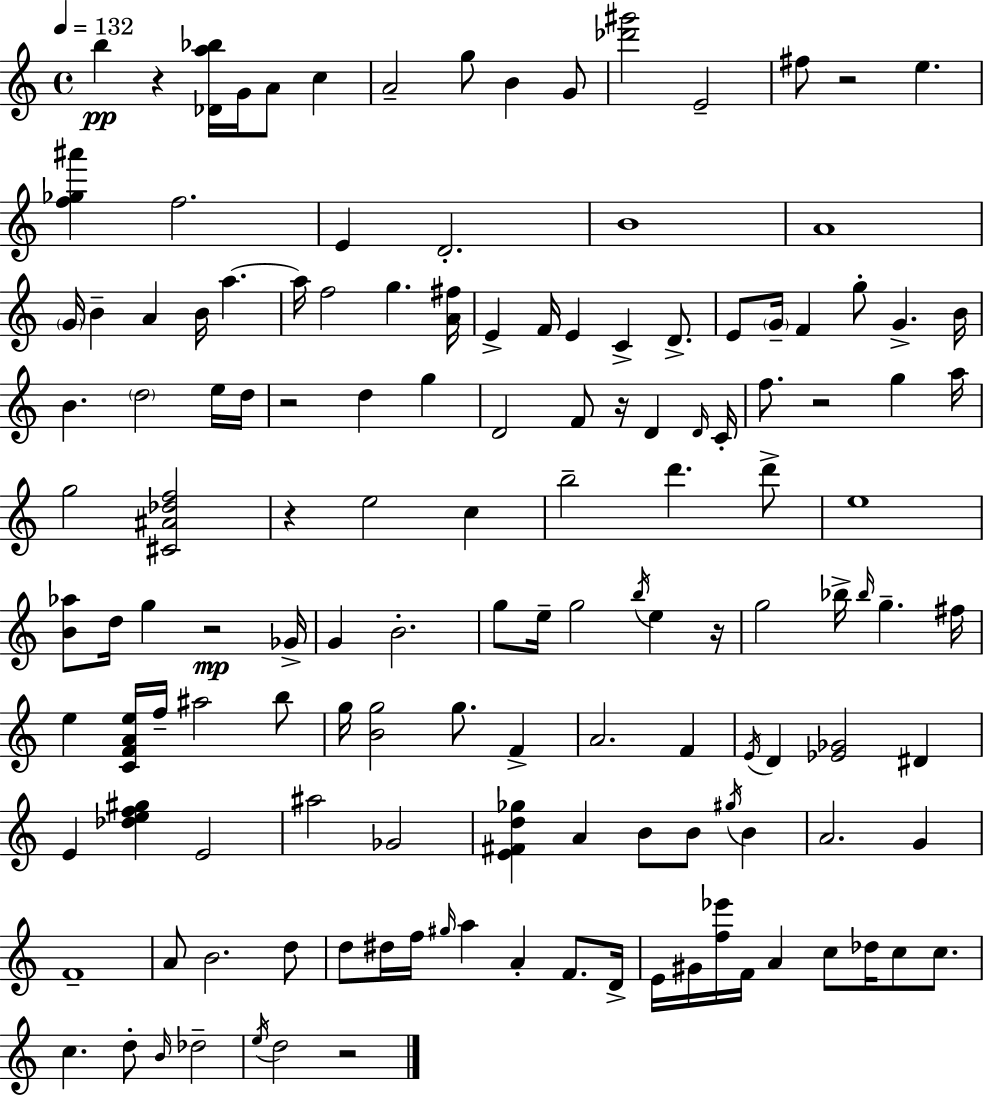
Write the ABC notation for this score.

X:1
T:
M:C
L:1/8
Q:1/4=132
K:C
!pp!b2 z2 [_Da_b]/2 G/2 A c2 | !tenuto!A4 g B2 G | [_d'^g']4 !tenuto!E4 | ^f z4 e3 |
[f_g^a']2 f6 | E2 .D6 | B8 | A8 |
G/2 !tenuto!B2 A2 B/2 a3- | a/2 f4 g3 [A^f]/2 | !accent!E2 F/2 E2 !accent!C2 !accent!D3/2 | E !tenuto!G/2 F2 .g !accent!G3 B/2 |
B3 d4 e/2 d/2 | z4 d2 g2 | D4 F z/2 D2 {D/2} .C/2 | f3/2 z4 g2 a/2 |
g4 [^C^A_df]4 | z2 e4 c2 | !tenuto!b4 d'3 !accent!d' | e8 |
[B_a] d/2 g2 !mp!z4 !accent!_G/2 | G2 .B6 | g !tenuto!e/2 g4 {/b/2} e2 z/2 | g4 !accent!_b/2 {_b/2} !tenuto!g3 ^f/2 |
e2 [CFAe]/2 !tenuto!f/2 ^a4 b | g/2 [Bg]4 g3/2 !accent!F2 | A6 F2 | {/E/2} D2 [_E_G]4 ^D2 |
E2 [_def^g]2 E4 | ^a4 _G4 | [E^Fd_g]2 A2 B B {/^g/2} B2 | A6 G2 |
!tenuto!F8 | A B6 d | d ^d/2 f/2 {^g/2} a2 .A2 F3/2 !accent!=D/2 | E/2 ^G/2 [f_e']/2 F/2 A2 c _d/2 c c3/2 |
c3 .d {B/2} !tenuto!_d4 | {/e/2} d4 z4 |]